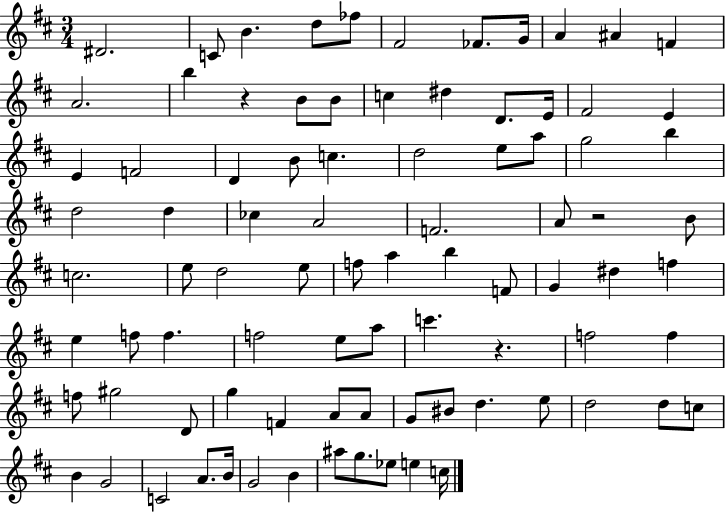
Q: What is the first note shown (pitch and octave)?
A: D#4